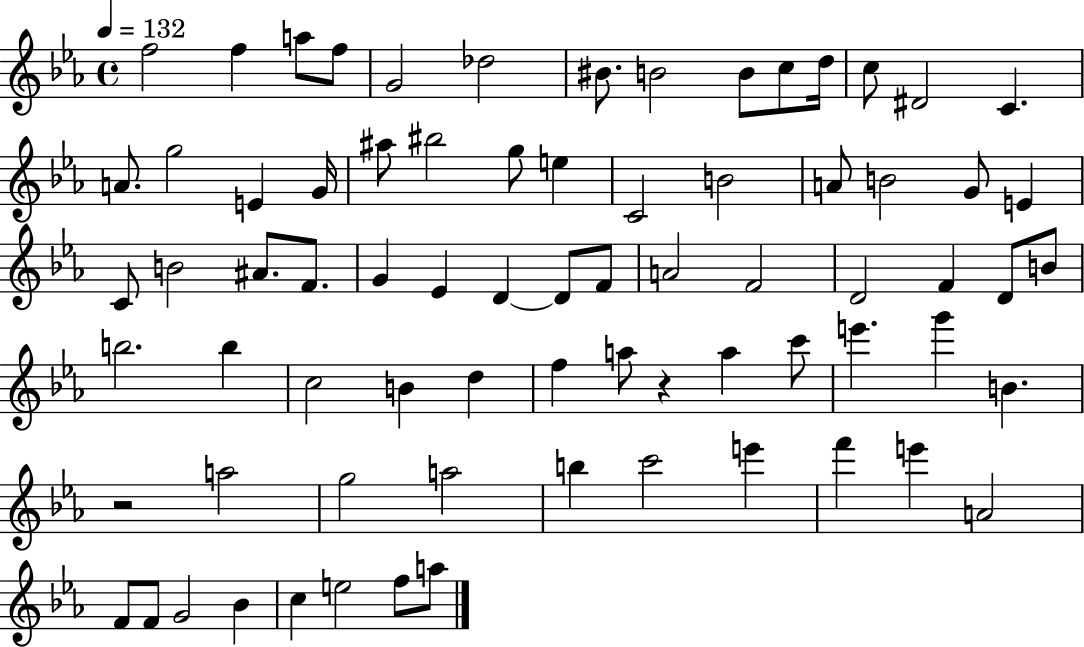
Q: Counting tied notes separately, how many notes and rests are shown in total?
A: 74